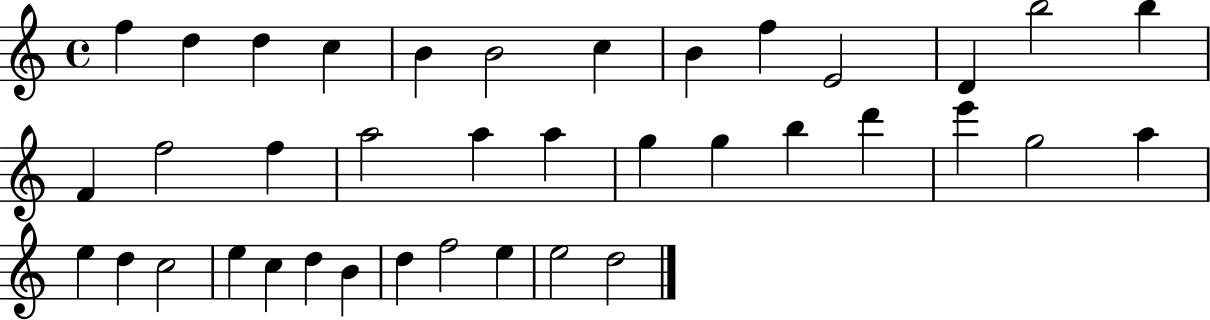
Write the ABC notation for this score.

X:1
T:
M:C
L:1/8
K:C
f2 d2 d2 c2 | B2 B4 c2 | B2 f2 E4 | D2 b4 b2 |
F2 f4 f2 | a4 a2 a2 | g2 g2 b2 d'2 | e'2 g4 a2 |
e2 d2 c4 | e2 c2 d2 B2 | d2 f4 e2 | e4 d4 |]